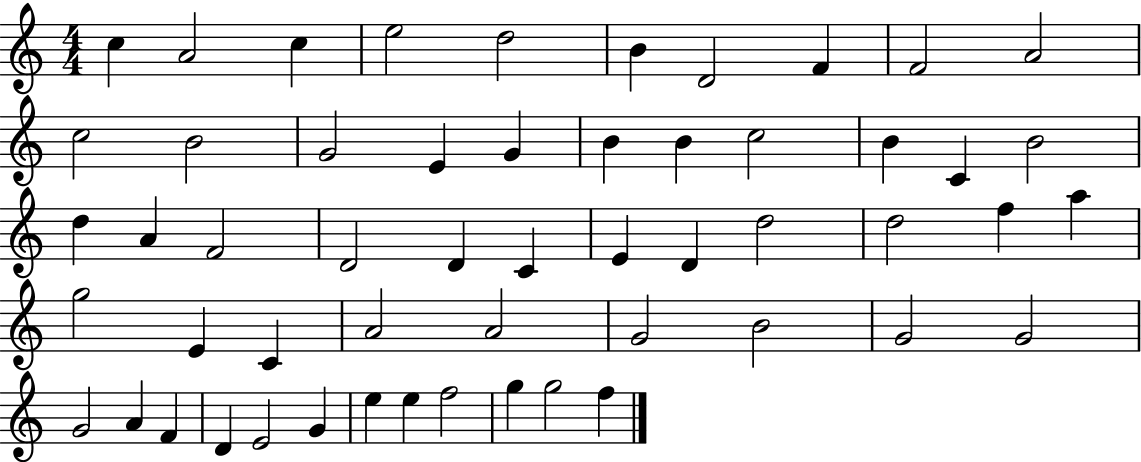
X:1
T:
M:4/4
L:1/8
K:C
c2 A4 c2 | e4 d4 | B2 D4 F2 | F4 A4 |
c4 B4 | G4 E2 G2 | B2 B2 c4 | B2 C2 B4 |
d2 A2 F4 | D4 D2 C2 | E2 D2 d4 | d4 f2 a2 |
g4 E2 C2 | A4 A4 | G4 B4 | G4 G4 |
G4 A2 F2 | D2 E4 G2 | e2 e2 f4 | g2 g4 f2 |]